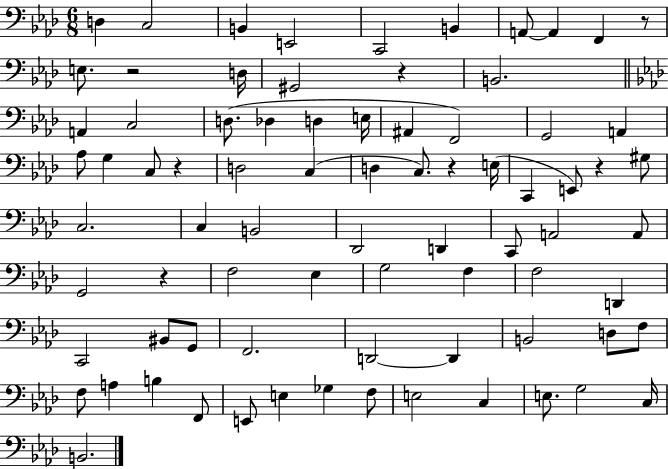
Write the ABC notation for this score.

X:1
T:
M:6/8
L:1/8
K:Ab clef=bass
=D,2 C,4 | =B,,2 =E,,4 | C,,4 =B,,2 | =A,,- =A,,2 F,,2 z |
=E,3/2 z4 =D,/2 | ^G,,4 z2 | =B,,6 ||
K:Ab clef=bass
=A,,2 C,4 | (=D,3/2 _D,2 =D,2 =E,/2 | ^A,,2 F,,4) | G,,4 =A,,2 |
A, G,2 C, z2 | =D,4 (C,2 | =D,2 C,3/2) z2 (=E,/2 | C,,2 =E,,) z2 ^G, |
C,6 | C,2 =B,,4 | D,,4 =D,,2 | C,, =A,,4 =A,, |
G,,4 z2 | F,4 E,2 | G,4 F,2 | F,4 =D,,2 |
C,,4 ^B,, G,, | F,,6 | =D,,4- =D,,2 | =B,,4 =D, F, |
F, =A,2 =B,2 F,, | =E,, =E,2 _G,2 F, | =E,4 C,2 | =E,3/2 G,4 C,/2 |
=B,,6 |]